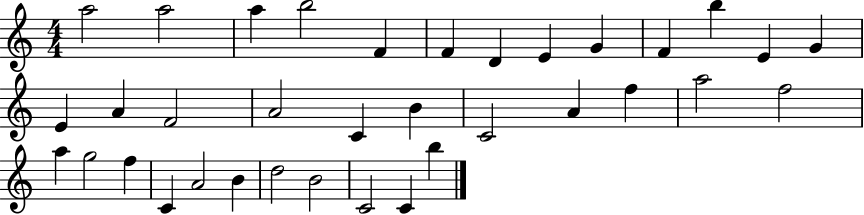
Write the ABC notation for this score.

X:1
T:
M:4/4
L:1/8
K:C
a4 a4 | a2 b4 F2 | F2 D2 E2 G2 | F2 b2 E2 G2 |
E2 A2 F4 | A4 C2 B2 | C4 A2 f2 | a4 f4 |
a2 g4 f2 | C2 A4 B2 | d4 B4 | C4 C2 b2 |]